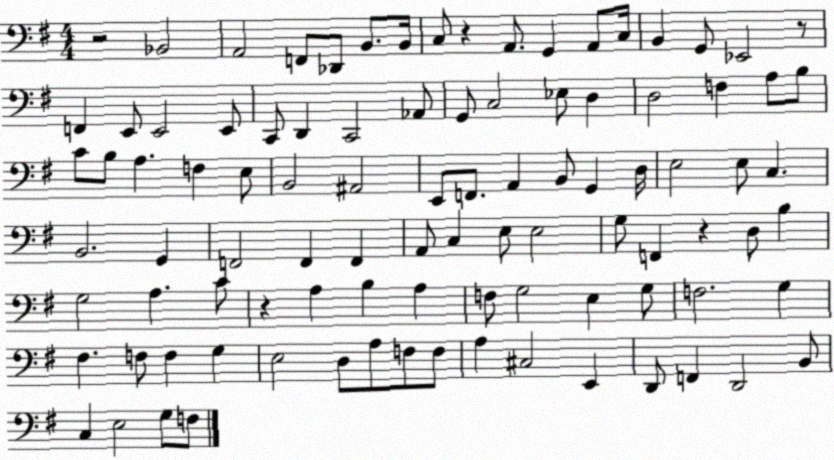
X:1
T:
M:4/4
L:1/8
K:G clef=bass
z4 _B,,4 | A,,4 =F,, _D,, B,,3/2 B,,/2 | C, z2 A,,3/2 G,,2 A,, C,/2 | B,,2 G,, _E,,4 z |
=F,,2 E,, E,,4 E,, | C,, D,,2 C,,4 _A,, | G,, C,4 _E, D,2 | D,4 =F,2 A, B, |
C B, A,3 =F,2 E, | B,,4 ^A,,4 | E,, =F,,3/2 A,,2 B,, G,,2 D,/2 | E,4 E, C,3 |
B,,6 G,,2 | =F,,4 =F,,2 =F,,2 | A,, C,2 E, E,4 | G, =F,,2 z2 D, B,2 |
G,4 A,3 C | z2 A,2 B,2 A,2 | =F, G,4 E,2 G, | =F,6 G,2 |
F,3 =F, =F,2 G,2 | E,4 D, A, =F, =F, | A,2 ^C,4 E,,2 | D,, =F,,2 D,,4 B,, |
C,2 E,4 G, =F, |]